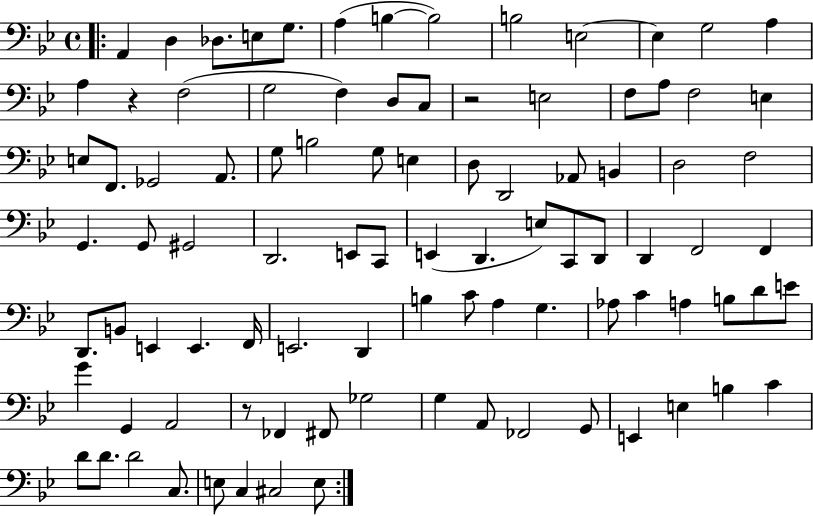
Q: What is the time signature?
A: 4/4